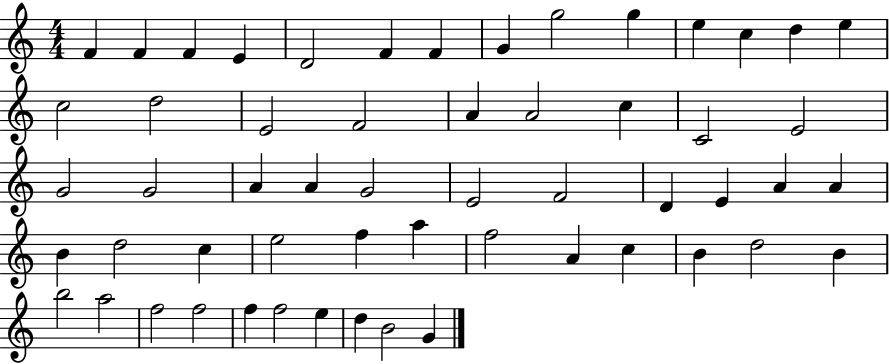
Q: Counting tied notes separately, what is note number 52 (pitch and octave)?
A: F5